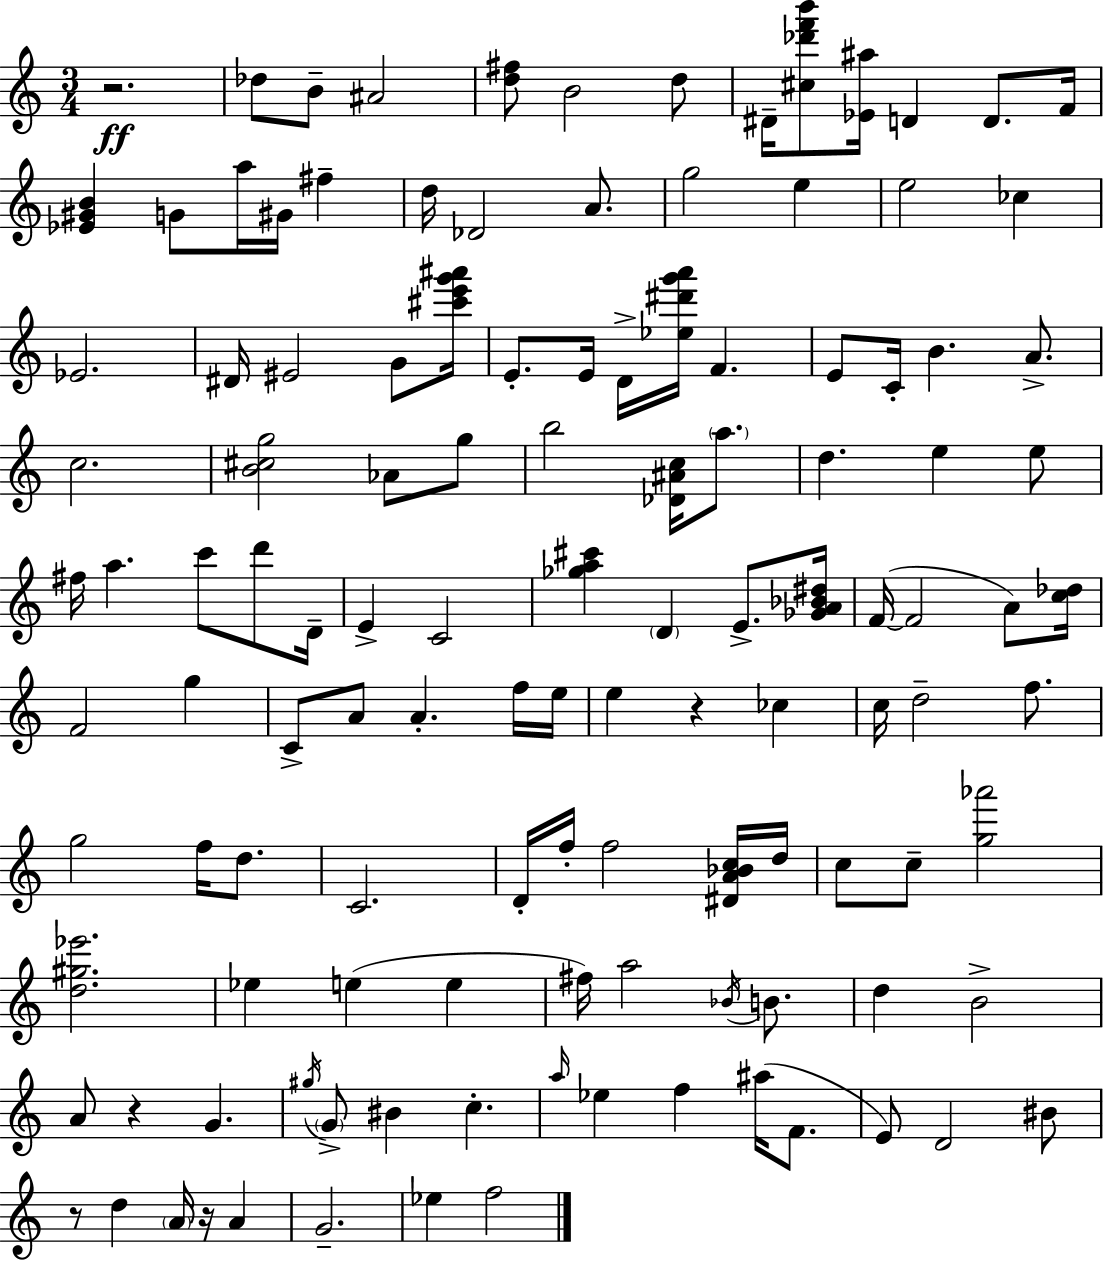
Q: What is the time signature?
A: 3/4